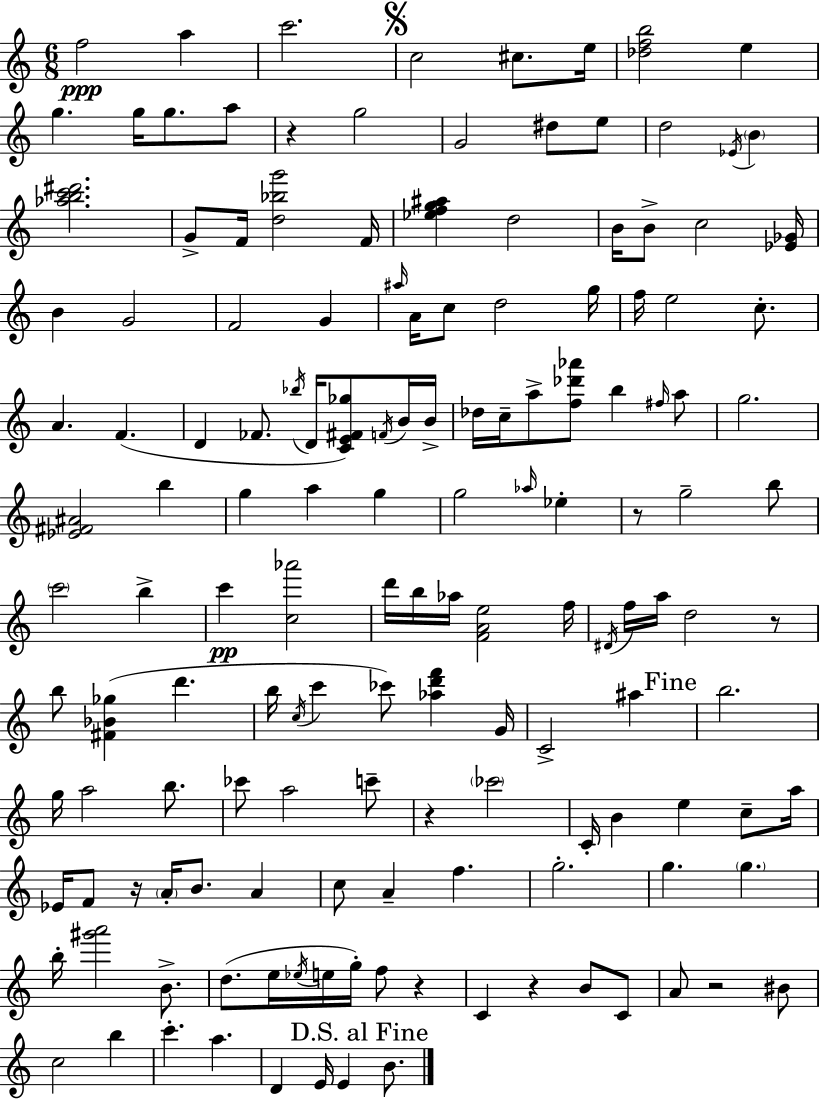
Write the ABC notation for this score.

X:1
T:
M:6/8
L:1/8
K:Am
!ppp!f4 a2 | c'6 !segno!| c4 ^c3/2 e/2 | [_dfb]4 e2 |
g3 g/2 g3/2 a | z2 g4 | G4 ^d e | d4 {/_E/2} B2 |
[_abc'^d']6 | !accent!G F/2 [d_bg']4 F/2 | [_efg^a]2 d4 | B/2 !accent!B c4 [_E_G]/2 |
B2 G4 | F4 G2 | {^a/2} =A/2 c d4 g/2 | f/2 e4 .c3/2 |
A3 (F3 | D2 _F3/2 {/_b/2} D/2 [CE^F_g]) {/=F/2} =B/2 !accent!=B/2 | _d/2 !tenuto!c/2 !accent!a [f_d'_a'] b2 {^f/2} =a | g6 |
[_E^F^A]4 b2 | g2 a2 g2 | g4 {_a/2} ._e2 | z !tenuto!g4 b |
c'4 !accent!b2 | !pp!c'2 [c_a']4 | d'/2 b/2 _a/2 [F=Ae]4 f/2 | {/^D/2} f/2 a/2 =d4 z |
b ([^F_B_g]2 d'3 | b/2 {/c/2} c'2 _c') [_ad'f']2 G/2 | !accent!C4 ^a2 "^Fine"| b6 |
g/2 a4 b3/2 | _c' a4 !tenuto!=c' | z2 _c'4 | .C/2 B2 e2 !tenuto!c a/2 |
_E/2 F z/2 .A/2 B3/2 A2 | c !tenuto!A2 f3 | .g6 | g3 g3 |
.b/2 [^g'a']4 !accent!B3/2 | (d3/2 e/2 {/_e/2} =e/2 .g/2) f z2 | C2 z2 B C | A z4 ^B |
c4 b2 | .c'3 a3 | D2 E/2 E2 B3/2 "^D.S. al Fine"|]